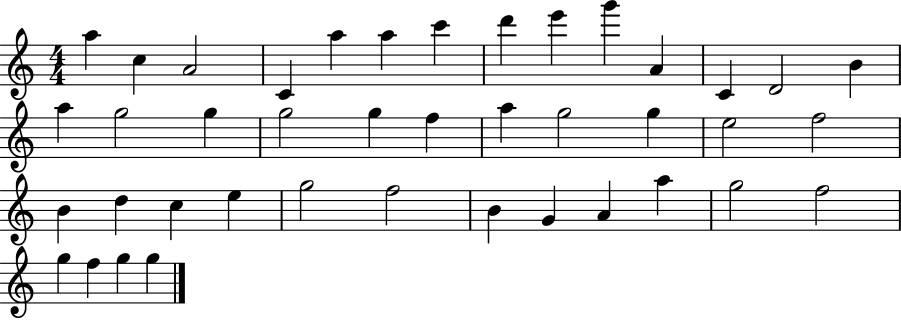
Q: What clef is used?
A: treble